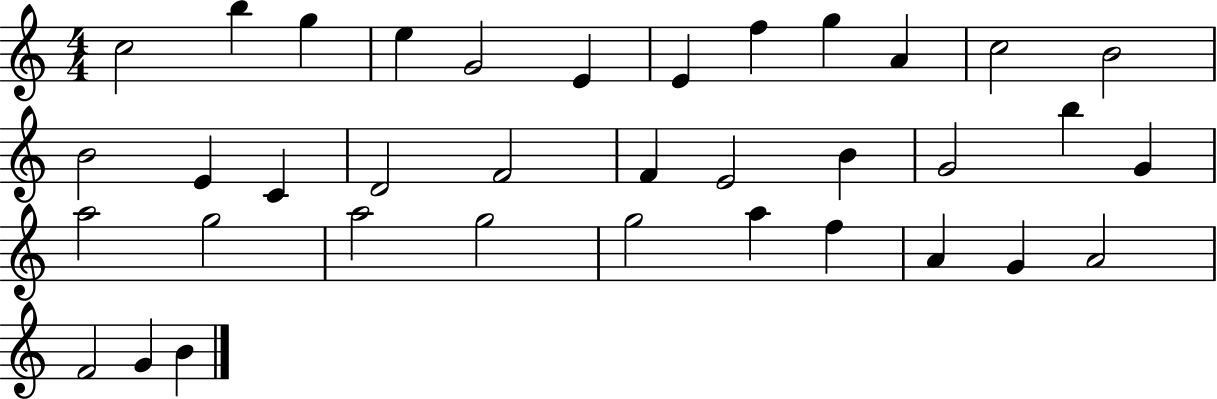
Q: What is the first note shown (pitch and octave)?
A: C5